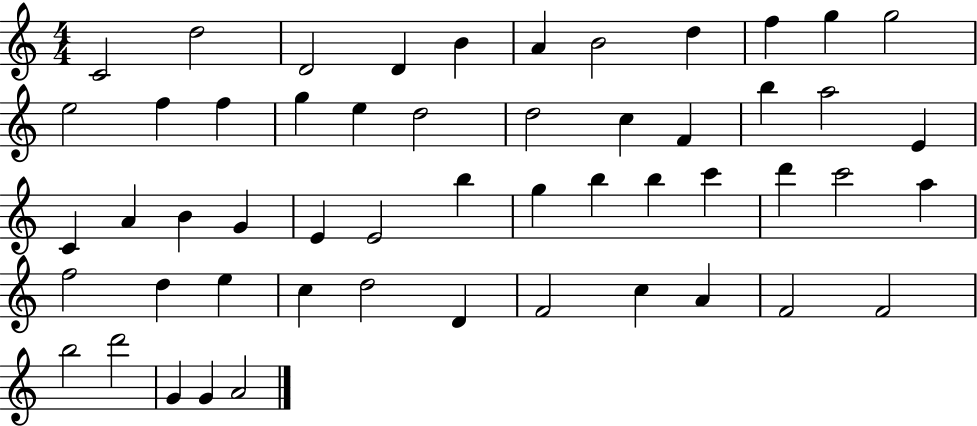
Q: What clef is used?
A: treble